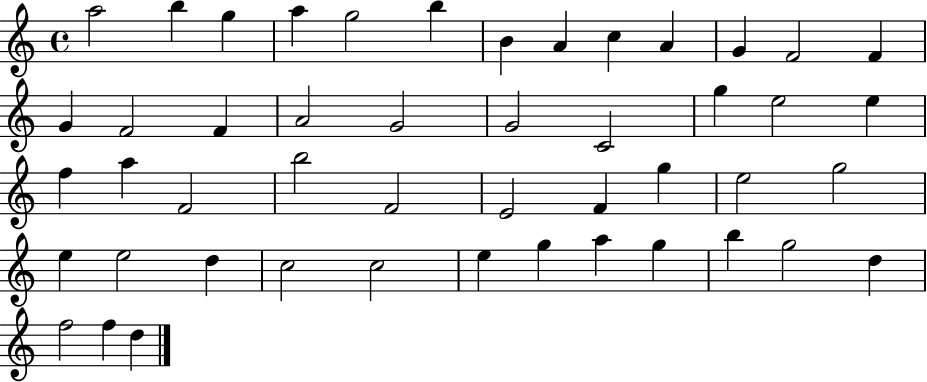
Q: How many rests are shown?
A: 0